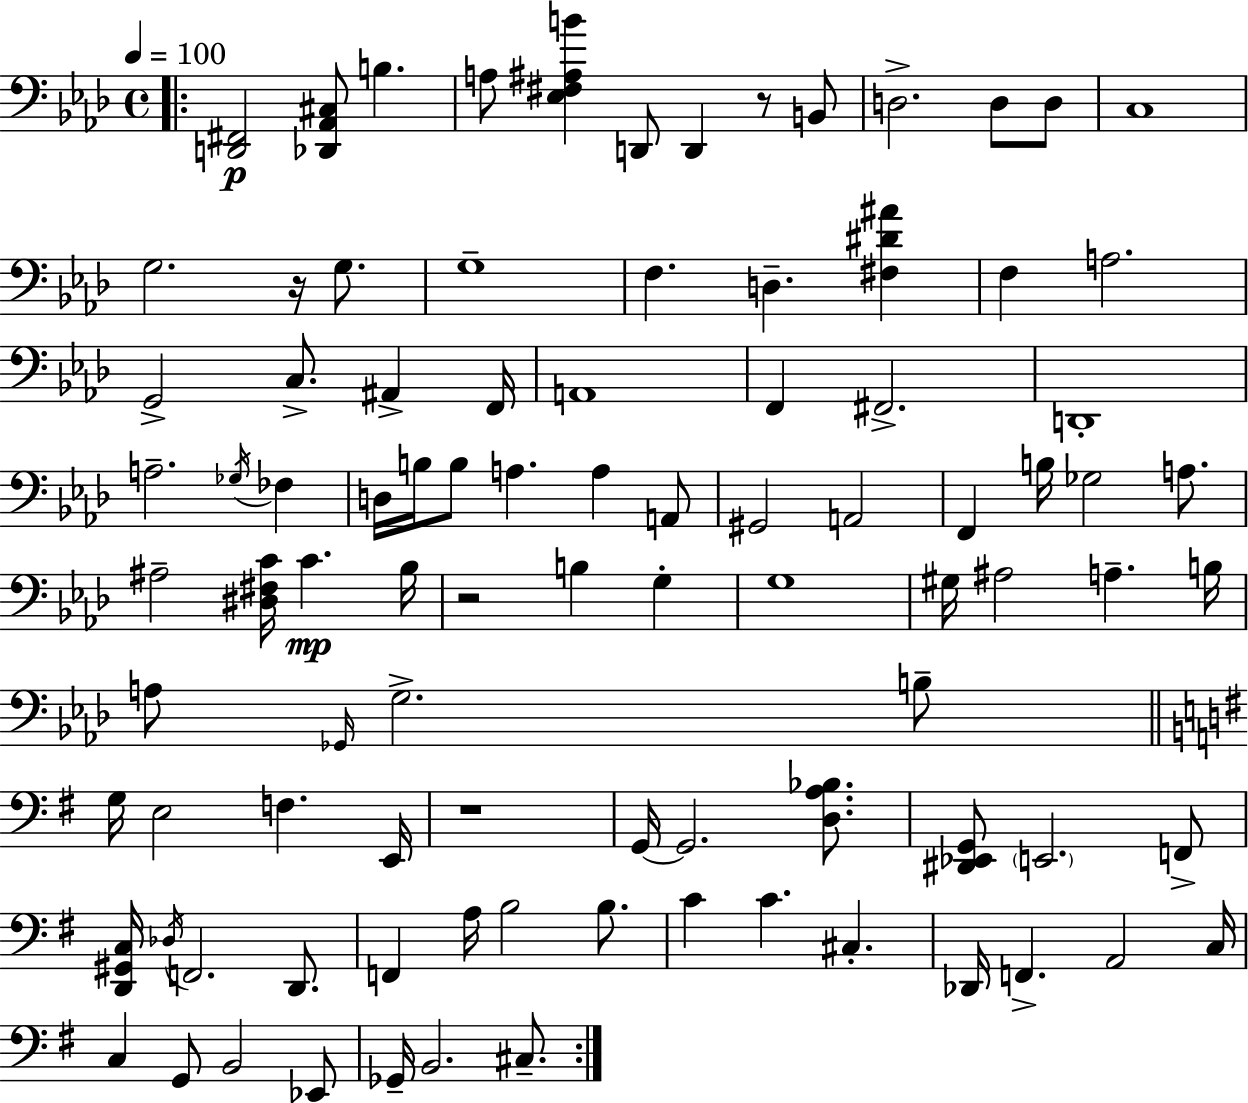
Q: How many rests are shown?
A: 4